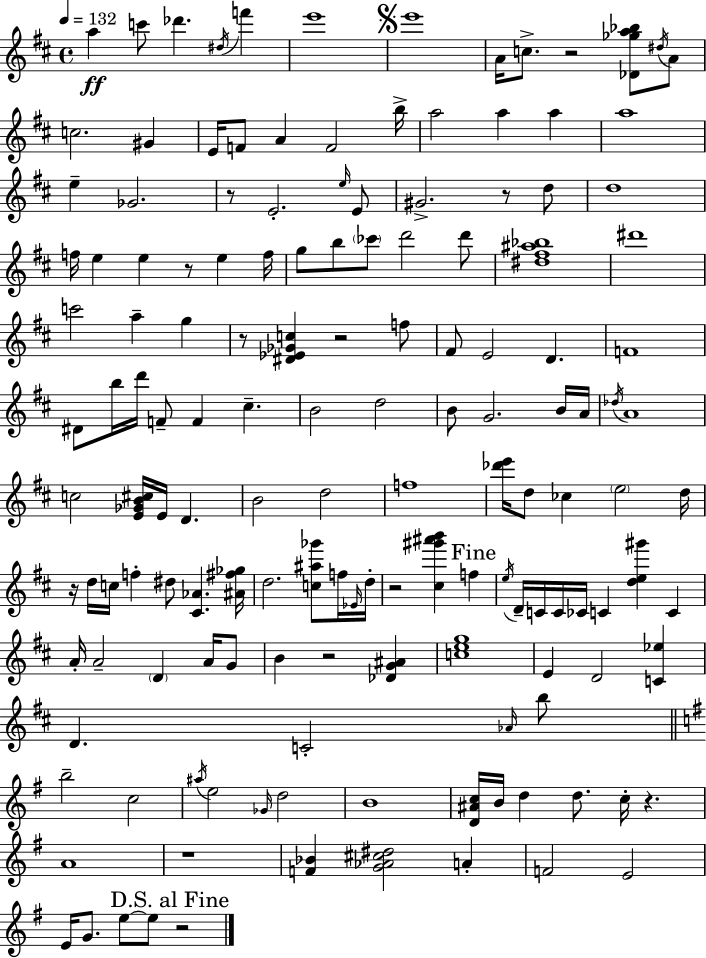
{
  \clef treble
  \time 4/4
  \defaultTimeSignature
  \key d \major
  \tempo 4 = 132
  a''4\ff c'''8 des'''4. \acciaccatura { dis''16 } f'''4 | e'''1 | \mark \markup { \musicglyph "scripts.segno" } e'''1 | a'16 c''8.-> r2 <des' ges'' a'' bes''>8 \acciaccatura { dis''16 } a'8 | \break c''2. gis'4 | e'16 f'8 a'4 f'2 b''16-> | a''2 a''4 a''4 | a''1 | \break e''4-- ges'2. | r8 e'2.-. \grace { e''16 } e'8 | gis'2.-> r8 d''8 | d''1 | \break f''16 e''4 e''4 r8 e''4 f''16 | g''8 b''8 \parenthesize ces'''8 d'''2 d'''8 | <dis'' fis'' ais'' bes''>1 | dis'''1 | \break c'''2 a''4-- g''4 | r8 <dis' ees' ges' c''>4 r2 f''8 | fis'8 e'2 d'4. | f'1 | \break dis'8 b''16 d'''16 f'8-- f'4 cis''4.-- | b'2 d''2 | b'8 g'2. b'16 a'16 | \acciaccatura { des''16 } a'1 | \break c''2 <e' ges' b' cis''>16 e'16 d'4. | b'2 d''2 | f''1 | <des''' e'''>16 d''8 ces''4 \parenthesize e''2 d''16 | \break r16 d''16 c''16 f''4-. dis''8 <cis' aes'>4. <ais' fis'' ges''>16 | d''2. <c'' ais'' ges'''>8 f''16 \grace { ees'16 } d''16-. | r2 <cis'' gis''' ais''' b'''>4 f''4 | \once \override Score.RehearsalMark.break-visibility = #begin-of-line-invisible \once \override Score.RehearsalMark.self-alignment-X = #RIGHT \mark "Fine" \acciaccatura { e''16 } d'16-- c'16 c'16 ces'16 c'4 <d'' e'' gis'''>4 c'4 | \break a'16-. a'2-- \parenthesize d'4 a'16 g'8 | b'4 r2 <des' g' ais'>4 | <c'' e'' g''>1 | e'4 d'2 <c' ees''>4 | \break d'4. c'2-. \grace { aes'16 } b''8 | \bar "||" \break \key g \major b''2-- c''2 | \acciaccatura { ais''16 } e''2 \grace { ges'16 } d''2 | b'1 | <d' ais' c''>16 b'16 d''4 d''8. c''16-. r4. | \break a'1 | r1 | <f' bes'>4 <g' aes' cis'' dis''>2 a'4-. | f'2 e'2 | \break e'16 g'8. e''8~ e''8 r2 | \once \override Score.RehearsalMark.break-visibility = #begin-of-line-invisible \once \override Score.RehearsalMark.self-alignment-X = #RIGHT \mark "D.S. al Fine" \bar "|."
}